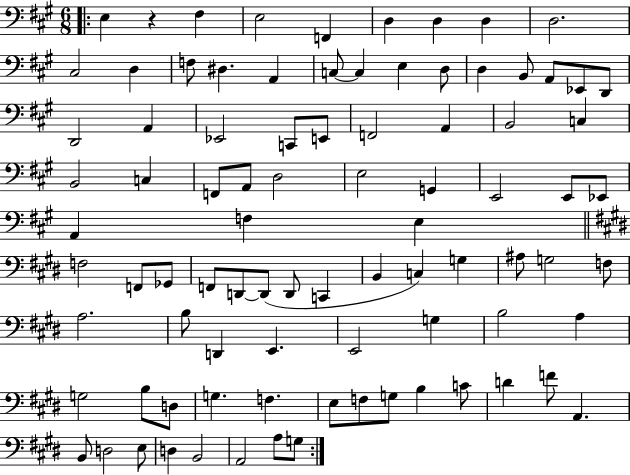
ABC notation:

X:1
T:
M:6/8
L:1/8
K:A clef=bass
|: E,2 z2 F,2 | E,4 =F,,2 | D,2 D,2 D,2 | D,6 |
C,4 D,2 | =F, ^D,3 A,,2 | =C,- =C,2 E,2 D, | D,2 B,, A,, _E,, D,, |
D,,4 A,,2 | _E,,4 =C,, =E,, | =F,,4 A,,2 | B,,4 =C,2 |
B,,4 =C,2 | =F,, A,, D,4 | E,4 =G,,2 | E,,4 E,, _E,, |
A,,2 =F,2 E,2 ||
K:E clef=bass
=F,4 =F,, _G,, | =F,, =D,,- (=D,, =D,, =C,,2 | B,,2 =C,2) =G,2 | ^A, =G,4 =F, |
A,6 | B, =D,,2 E,,3 | E,,4 =G,2 | B,4 A,2 |
=G,4 B, =D, | =G,3 =F,3 | E, =F, =G, B,2 =C | =D2 =F A,,3 |
B,, =D,4 E, | =D,2 B,,4 | A,,4 A, =G, :|